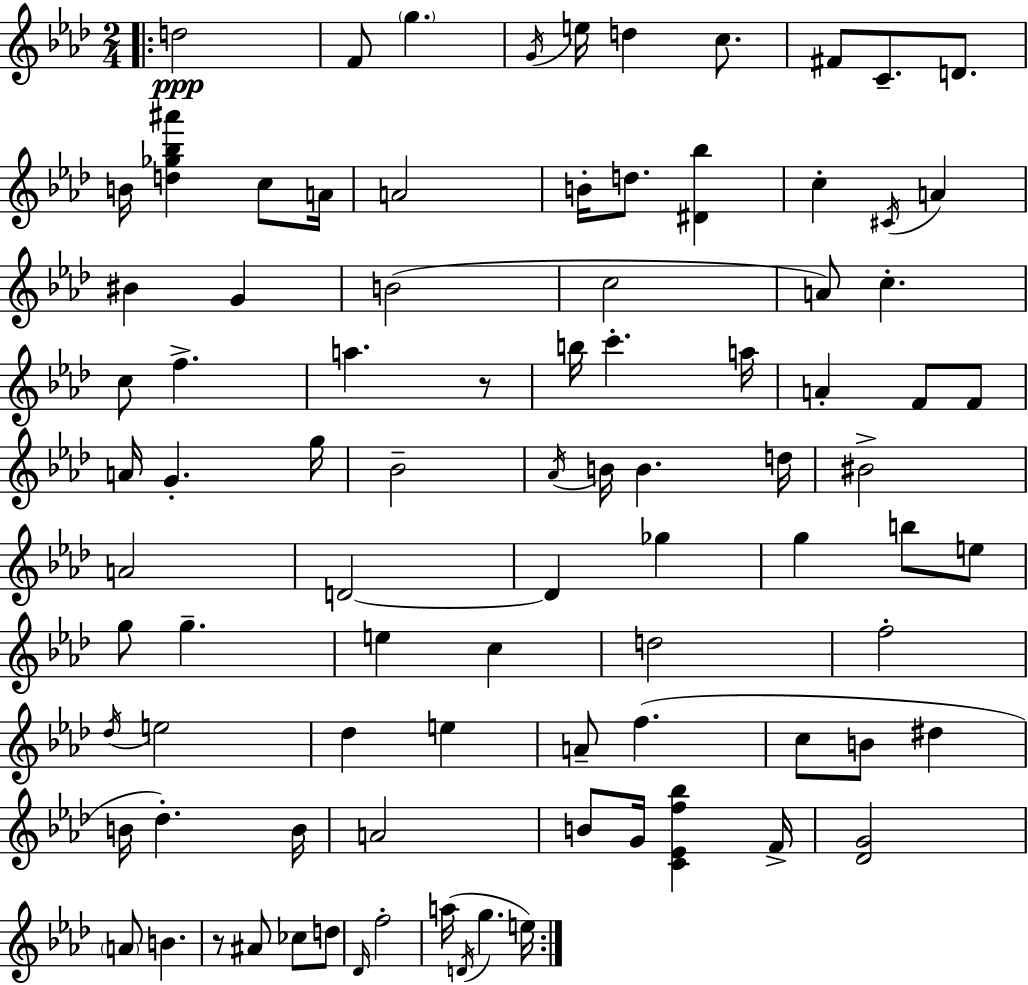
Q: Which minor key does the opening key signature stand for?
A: F minor